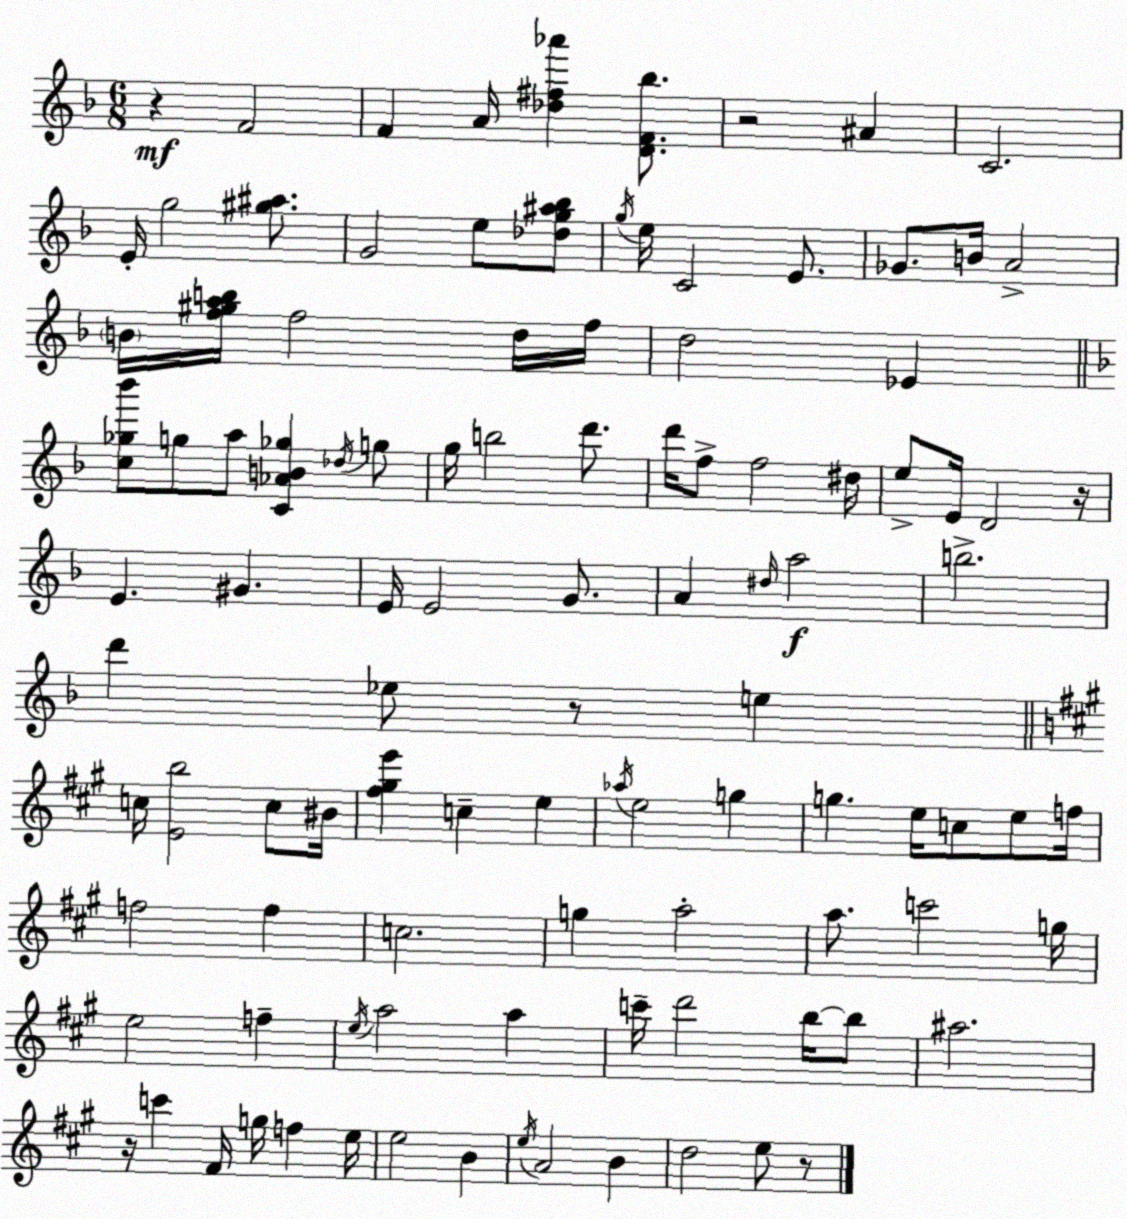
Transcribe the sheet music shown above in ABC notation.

X:1
T:
M:6/8
L:1/8
K:Dm
!mf!z2 F4 | F2 A/2 [_d^f_a']2 [=D=Fb]3/2 | z4 ^A2 | C6 |
.E/2 g4 [^g^a]3/2 | G4 e [_dg^ab] | {/g/2} e/2 C4 E3/2 | _G3/2 =B/2 !accent!A4 |
=B/2 [f^ga=b]/2 f4 d/2 f/2 | d4 _E2 ||
K:F
[c_gb'] =g a [C_A=B_g]2 {/_d/2} =g | g/2 =b4 d'3/2 | d'/2 !accent!f f4 ^d/2 | !accent!e E/2 D4 z/2 |
E3 ^G3 | E/2 E4 G3/2 | A2 {^d/2} !f!a4 | !accent!=b6 |
d'2 _e z =e2 ||
K:A
=c/2 [Eb]4 =c ^B/2 | [fge']2 !tenuto!=c2 e2 | {/_a/2} e4 =g2 | =g3 e/2 =c e =f/2 |
=f4 =f2 | =c6 | =g2 .a4 | a3/2 =c'4 =g/2 |
e4 !tenuto!=f2 | {/e/2} a4 a2 | !tenuto!=c'/2 d'4 b/2- b | ^a6 |
z/2 =c'2 F/2 =g/2 =f2 e/2 | e4 B2 | {/e/2} A4 B2 | d4 e z |]